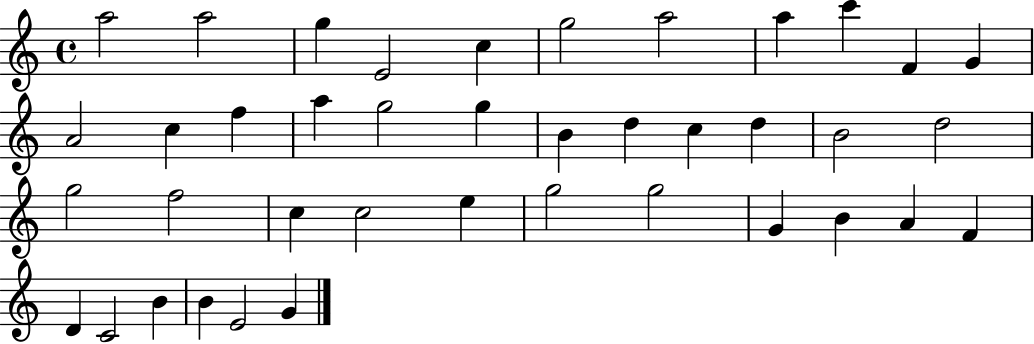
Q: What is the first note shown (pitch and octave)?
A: A5